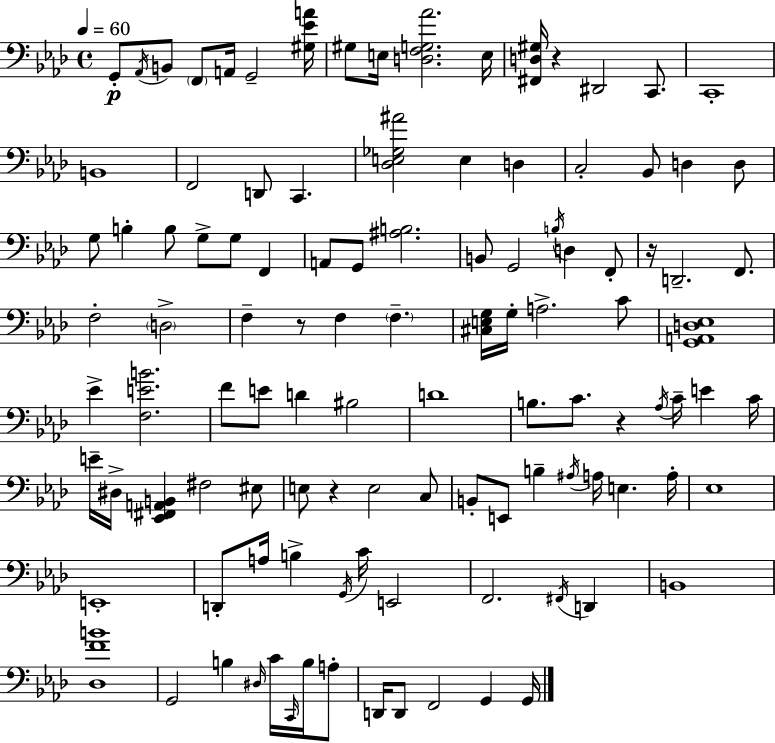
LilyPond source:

{
  \clef bass
  \time 4/4
  \defaultTimeSignature
  \key f \minor
  \tempo 4 = 60
  g,8-.\p \acciaccatura { aes,16 } b,8 \parenthesize f,8 a,16 g,2-- <gis ees' a'>16 | gis8 e16 <d f g aes'>2. e16 | <fis, d gis>16 r4 dis,2 c,8. | c,1-. | \break b,1 | f,2 d,8 c,4. | <des e ges ais'>2 e4 d4 | c2-. bes,8 d4 d8 | \break g8 b4-. b8 g8-> g8 f,4 | a,8 g,8 <ais b>2. | b,8 g,2 \acciaccatura { b16 } d4 f,8-. | r16 d,2.-- f,8. | \break f2-. \parenthesize d2-> | f4-- r8 f4 \parenthesize f4.-- | <cis e g>16 g16-. a2.-> c'8 | <g, a, d ees>1 | \break ees'4-> <f e' b'>2. | f'8 e'8 d'4 bis2 | d'1 | b8. c'8. r4 \acciaccatura { aes16 } c'16-- e'4 c'16 | \break e'16-- dis16-> <ees, fis, a, b,>4 fis2 eis8 | e8 r4 e2 c8 | b,8-. e,8 b4-- \acciaccatura { ais16 } a16 e4. a16-. | ees1 | \break e,1-. | d,8-. a16 b4-> \acciaccatura { g,16 } c'16 e,2 | f,2. \acciaccatura { fis,16 } d,4 | b,1 | \break <des f' b'>1 | g,2 b4 \grace { dis16 } c'16 \grace { c,16 } b16 a8-. | d,16 d,8 f,2 g,4 g,16 | \bar "|."
}